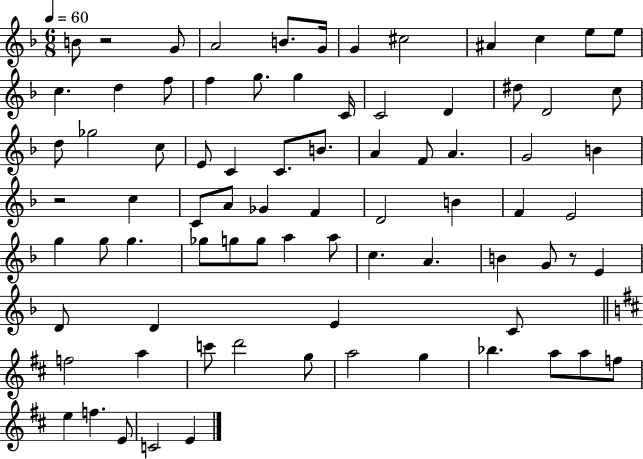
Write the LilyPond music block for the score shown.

{
  \clef treble
  \numericTimeSignature
  \time 6/8
  \key f \major
  \tempo 4 = 60
  b'8 r2 g'8 | a'2 b'8. g'16 | g'4 cis''2 | ais'4 c''4 e''8 e''8 | \break c''4. d''4 f''8 | f''4 g''8. g''4 c'16 | c'2 d'4 | dis''8 d'2 c''8 | \break d''8 ges''2 c''8 | e'8 c'4 c'8. b'8. | a'4 f'8 a'4. | g'2 b'4 | \break r2 c''4 | c'8 a'8 ges'4 f'4 | d'2 b'4 | f'4 e'2 | \break g''4 g''8 g''4. | ges''8 g''8 g''8 a''4 a''8 | c''4. a'4. | b'4 g'8 r8 e'4 | \break d'8 d'4 e'4 c'8 | \bar "||" \break \key d \major f''2 a''4 | c'''8 d'''2 g''8 | a''2 g''4 | bes''4. a''8 a''8 f''8 | \break e''4 f''4. e'8 | c'2 e'4 | \bar "|."
}